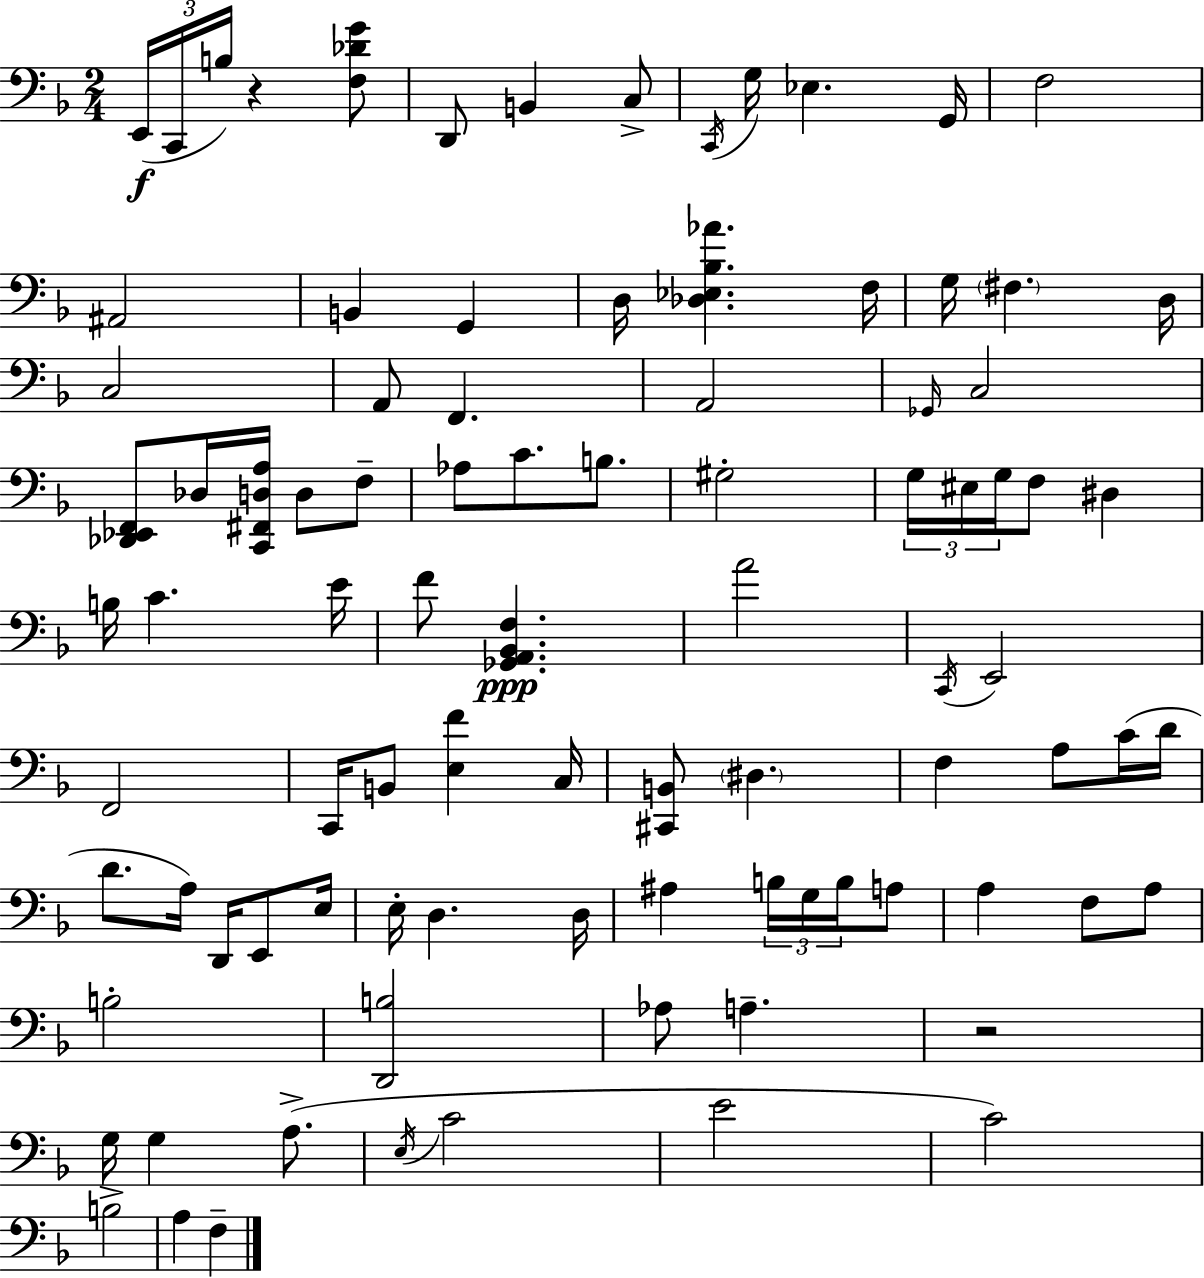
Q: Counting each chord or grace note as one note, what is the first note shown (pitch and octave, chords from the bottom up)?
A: E2